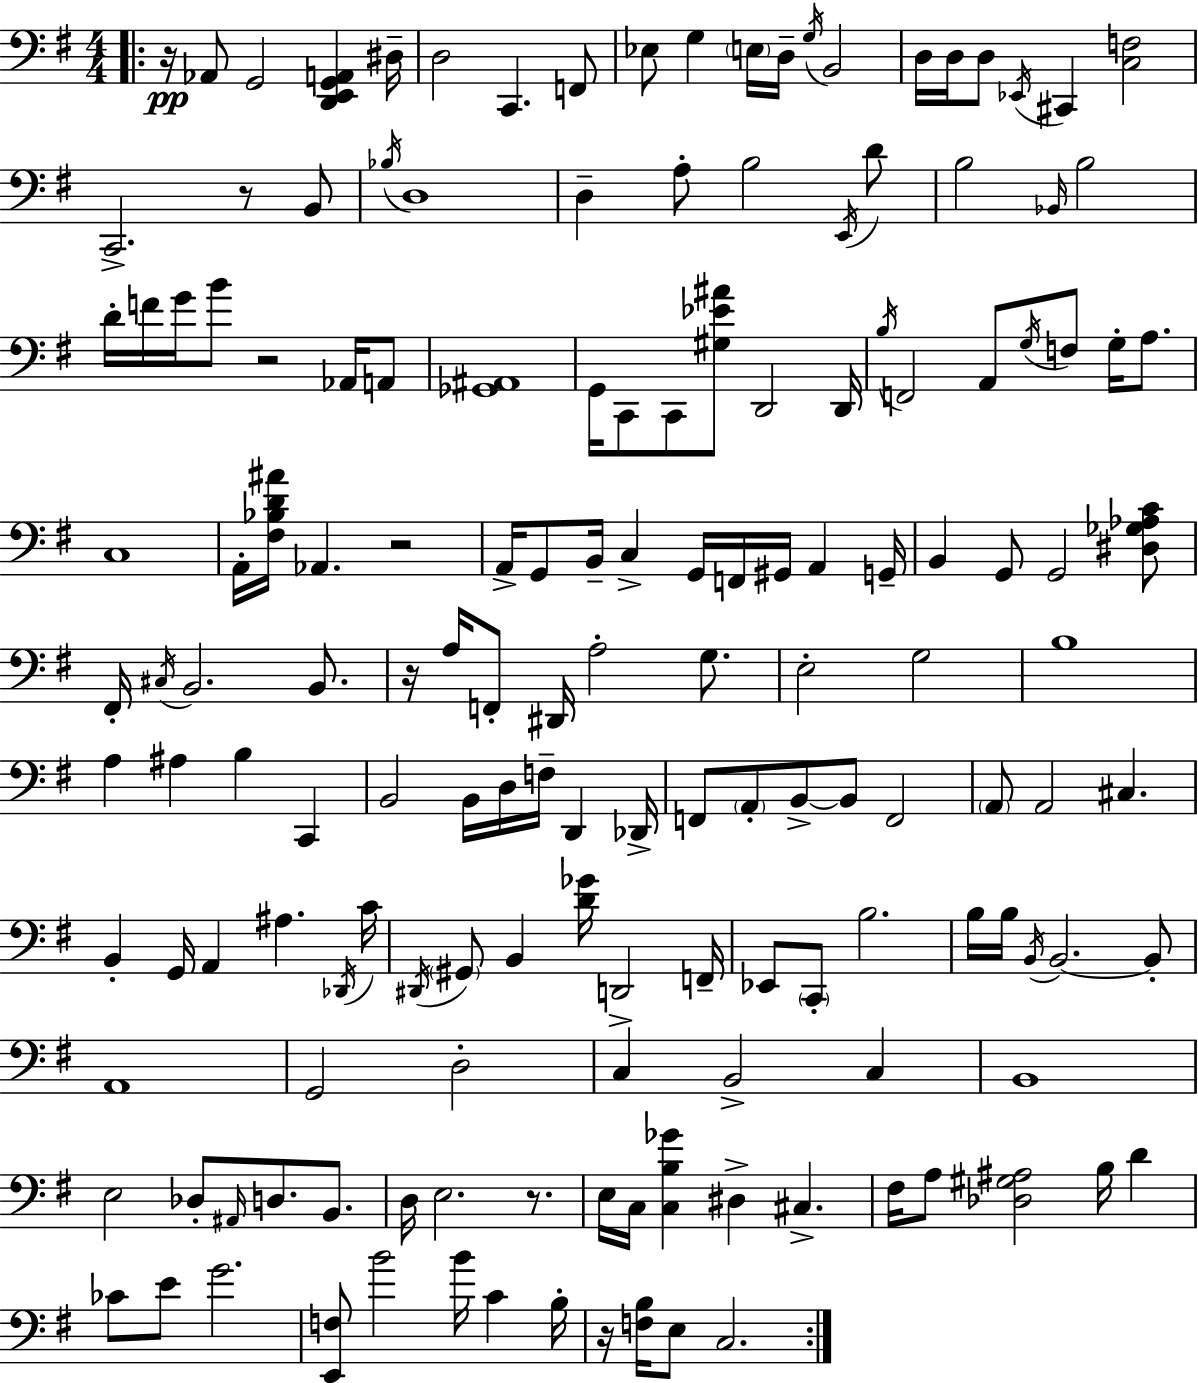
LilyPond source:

{
  \clef bass
  \numericTimeSignature
  \time 4/4
  \key g \major
  \repeat volta 2 { \bar ".|:" r16\pp aes,8 g,2 <d, e, g, a,>4 dis16-- | d2 c,4. f,8 | ees8 g4 \parenthesize e16 d16-- \acciaccatura { g16 } b,2 | d16 d16 d8 \acciaccatura { ees,16 } cis,4 <c f>2 | \break c,2.-> r8 b,8 | \acciaccatura { bes16 } d1 | d4-- a8-. b2 \acciaccatura { e,16 } d'8 | b2 \grace { bes,16 } b2 | \break d'16-. f'16 g'16 b'8 r2 aes,16 a,8 | <ges, ais,>1 | g,16 c,8 c,8 <gis ees' ais'>8 d,2 d,16 | \acciaccatura { b16 } f,2 a,8 \acciaccatura { g16 } f8 g16-. a8. | \break c1 | a,16-. <fis bes d' ais'>16 aes,4. r2 | a,16-> g,8 b,16-- c4-> g,16 f,16 gis,16 a,4 g,16-- | b,4 g,8 g,2 <dis ges aes c'>8 | \break fis,16-. \acciaccatura { cis16 } b,2. b,8. | r16 a16 f,8-. dis,16 a2-. g8. | e2-. g2 | b1 | \break a4 ais4 b4 c,4 | b,2 b,16 d16 f16-- d,4 des,16-> | f,8 \parenthesize a,8-. b,8->~ b,8 f,2 | \parenthesize a,8 a,2 cis4. | \break b,4-. g,16 a,4 ais4. \acciaccatura { des,16 } c'16 | \acciaccatura { dis,16 } \parenthesize gis,8 b,4 <d' ges'>16 d,2-> f,16-- | ees,8 \parenthesize c,8-. b2. | b16 b16 \acciaccatura { b,16 } b,2.~ b,8-. | \break a,1 | g,2 d2-. | c4 b,2-> c4 | b,1 | \break e2 des8-. \grace { ais,16 } d8. b,8. | d16 e2. r8. | e16 c16 <c b ges'>4 dis4-> cis4.-> | fis16 a8 <des gis ais>2 b16 d'4 | \break ces'8 e'8 g'2. | <e, f>8 b'2 b'16 c'4 b16-. | r16 <f b>16 e8 c2. | }
}